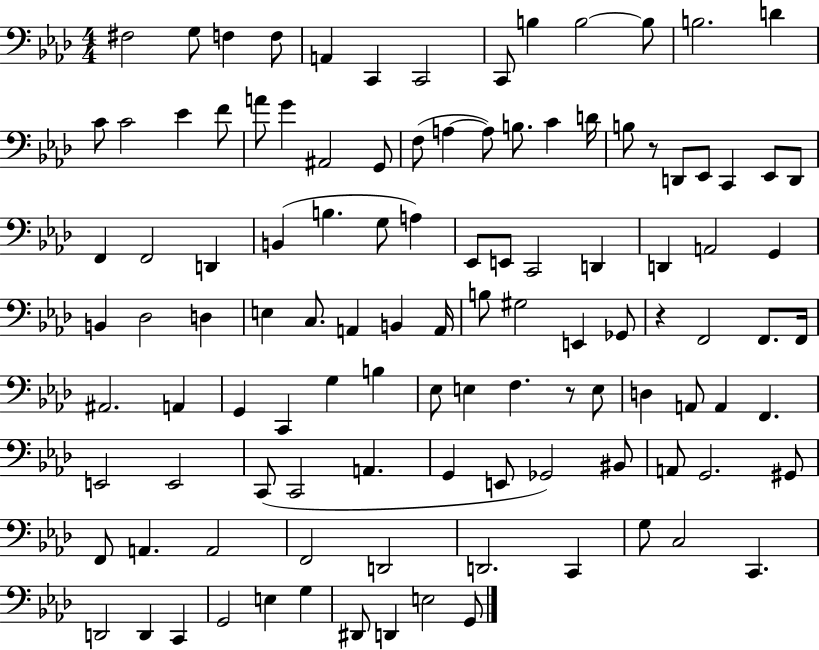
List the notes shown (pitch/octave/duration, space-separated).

F#3/h G3/e F3/q F3/e A2/q C2/q C2/h C2/e B3/q B3/h B3/e B3/h. D4/q C4/e C4/h Eb4/q F4/e A4/e G4/q A#2/h G2/e F3/e A3/q A3/e B3/e. C4/q D4/s B3/e R/e D2/e Eb2/e C2/q Eb2/e D2/e F2/q F2/h D2/q B2/q B3/q. G3/e A3/q Eb2/e E2/e C2/h D2/q D2/q A2/h G2/q B2/q Db3/h D3/q E3/q C3/e. A2/q B2/q A2/s B3/e G#3/h E2/q Gb2/e R/q F2/h F2/e. F2/s A#2/h. A2/q G2/q C2/q G3/q B3/q Eb3/e E3/q F3/q. R/e E3/e D3/q A2/e A2/q F2/q. E2/h E2/h C2/e C2/h A2/q. G2/q E2/e Gb2/h B#2/e A2/e G2/h. G#2/e F2/e A2/q. A2/h F2/h D2/h D2/h. C2/q G3/e C3/h C2/q. D2/h D2/q C2/q G2/h E3/q G3/q D#2/e D2/q E3/h G2/e